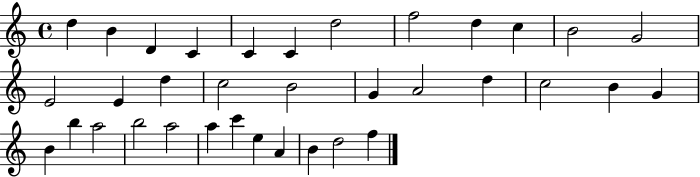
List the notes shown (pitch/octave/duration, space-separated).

D5/q B4/q D4/q C4/q C4/q C4/q D5/h F5/h D5/q C5/q B4/h G4/h E4/h E4/q D5/q C5/h B4/h G4/q A4/h D5/q C5/h B4/q G4/q B4/q B5/q A5/h B5/h A5/h A5/q C6/q E5/q A4/q B4/q D5/h F5/q